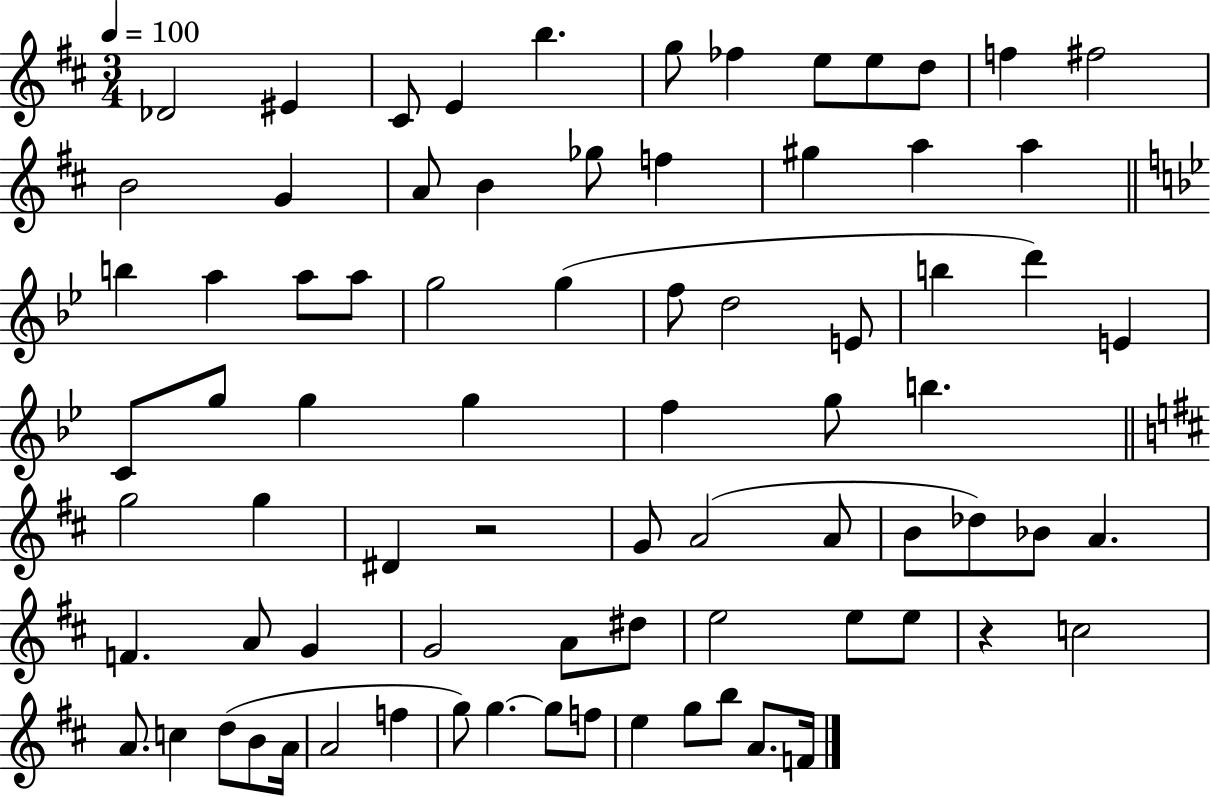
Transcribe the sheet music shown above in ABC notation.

X:1
T:
M:3/4
L:1/8
Q:1/4=100
K:D
_D4 ^E2 | C E2 b3 | g _f2 e e d | =f2 ^f4 |
B4 G2 | A B2 _g =f2 | ^g2 a2 a2 ||
K:Bb
=b2 a2 a a | g4 (g2 | f d4 =E | =b2 d'2) =E2 |
C g g2 g2 | f2 g =b3 ||
K:D
g4 g2 | ^D2 z4 | G (A4 A | B _d) _B A3 |
=F3 A G2 | G4 A ^d | e4 e e | z2 =c4 |
A3/2 =c2 (d B A/2 | A4 =f2 | g) g3- g =f | e2 g b A3/2 =F/2 |]